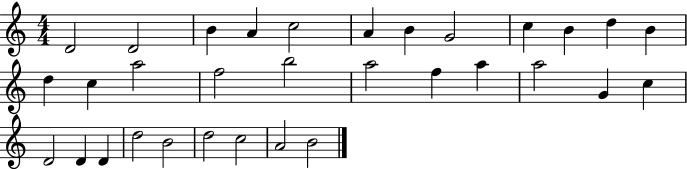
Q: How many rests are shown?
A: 0